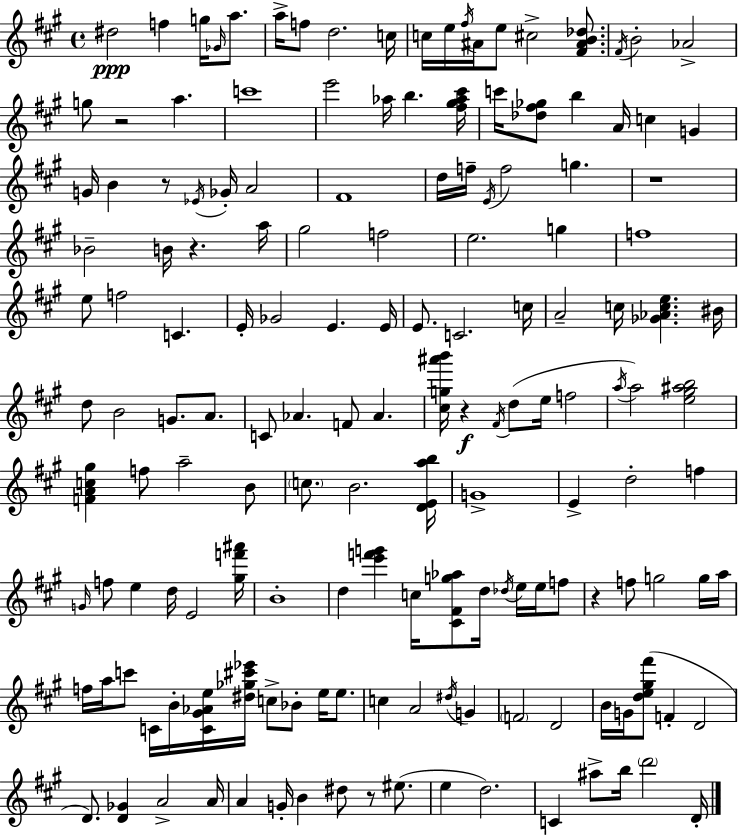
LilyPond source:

{
  \clef treble
  \time 4/4
  \defaultTimeSignature
  \key a \major
  dis''2\ppp f''4 g''16 \grace { ges'16 } a''8. | a''16-> f''8 d''2. c''16 | c''16 e''16 \acciaccatura { fis''16 } ais'16 e''8 cis''2-> <fis' ais' b' des''>8. | \acciaccatura { fis'16 } b'2-. aes'2-> | \break g''8 r2 a''4. | c'''1 | e'''2 aes''16 b''4. <fis'' gis'' aes'' cis'''>16 | c'''16 <des'' fis'' ges''>8 b''4 a'16 c''4 g'4 | \break g'16 b'4 r8 \acciaccatura { ees'16 } ges'16-. a'2 | fis'1 | d''16 f''16-- \acciaccatura { e'16 } f''2 g''4. | r1 | \break bes'2-- b'16 r4. a''16 | gis''2 f''2 | e''2. g''4 | f''1 | \break e''8 f''2 c'4. | e'16-. ges'2 e'4. e'16 | e'8. c'2. c''16 | a'2-- c''16 <ges' aes' c'' e''>4. bis'16 | \break d''8 b'2 g'8. a'8. | c'8 aes'4. f'8 aes'4. | <cis'' g'' ais''' b'''>16 r4\f \acciaccatura { fis'16 }( d''8 e''16 f''2 | \acciaccatura { a''16 } a''2) <e'' gis'' ais'' b''>2 | \break <f' a' c'' gis''>4 f''8 a''2-- b'8 | \parenthesize c''8. b'2. <d' e' a'' b''>16 | g'1-> | e'4-> d''2-. f''4 | \break \grace { g'16 } f''8 e''4 d''16 e'2 <gis'' f''' ais'''>16 | b'1-. | d''4 <e''' f''' g'''>4 c''16 <cis' fis' g'' aes''>8 d''16 \acciaccatura { des''16 } e''16 e''16 f''8 | r4 f''8 g''2 g''16 a''16 | \break f''16 a''16 c'''8 c'16 b'16-. <c' gis' aes' e''>16 <dis'' ges'' cis''' ees'''>16 c''8-> bes'8-. e''16 e''8. | c''4 a'2 \acciaccatura { dis''16 } g'4 | \parenthesize f'2 d'2 | b'16 g'16 <d'' e'' gis'' fis'''>8( f'4-. d'2 | \break d'8.) <d' ges'>4 a'2-> a'16 | a'4 g'16-. b'4 dis''8 r8 eis''8.( | e''4 d''2.) | c'4 ais''8-> b''16 \parenthesize d'''2 d'16-. | \break \bar "|."
}